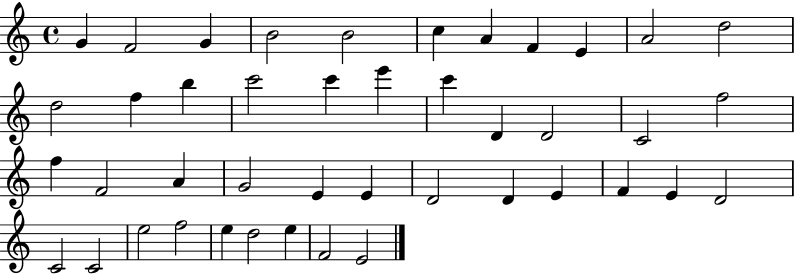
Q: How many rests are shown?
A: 0